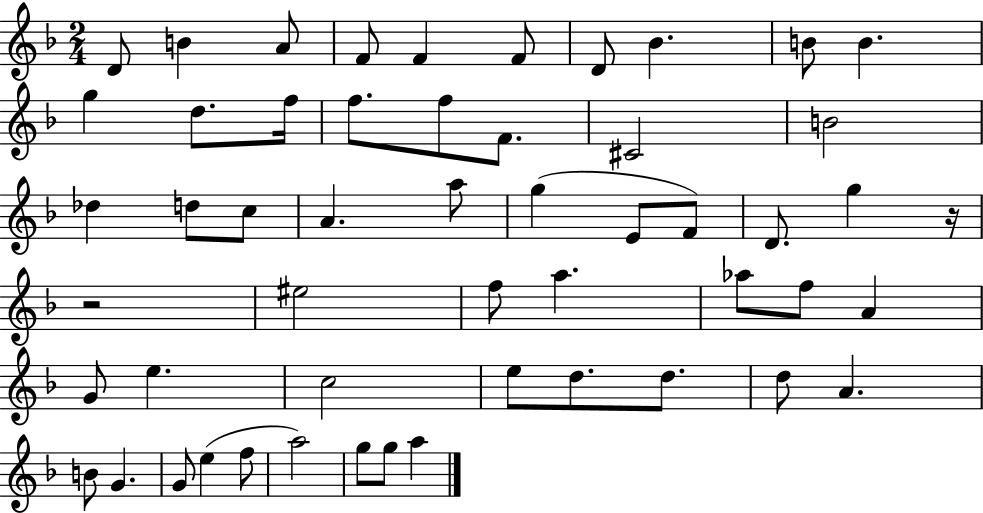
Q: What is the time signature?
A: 2/4